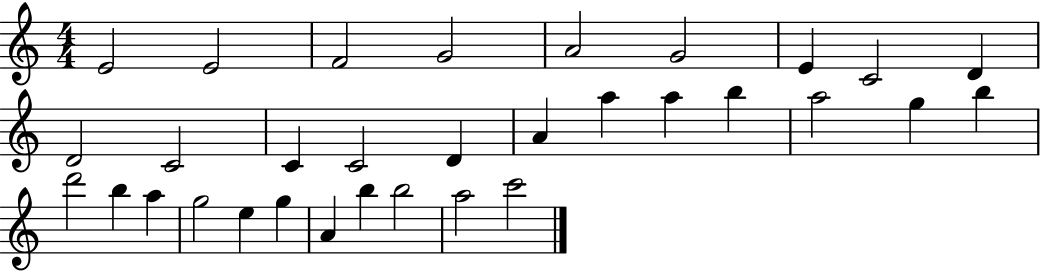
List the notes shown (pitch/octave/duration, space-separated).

E4/h E4/h F4/h G4/h A4/h G4/h E4/q C4/h D4/q D4/h C4/h C4/q C4/h D4/q A4/q A5/q A5/q B5/q A5/h G5/q B5/q D6/h B5/q A5/q G5/h E5/q G5/q A4/q B5/q B5/h A5/h C6/h